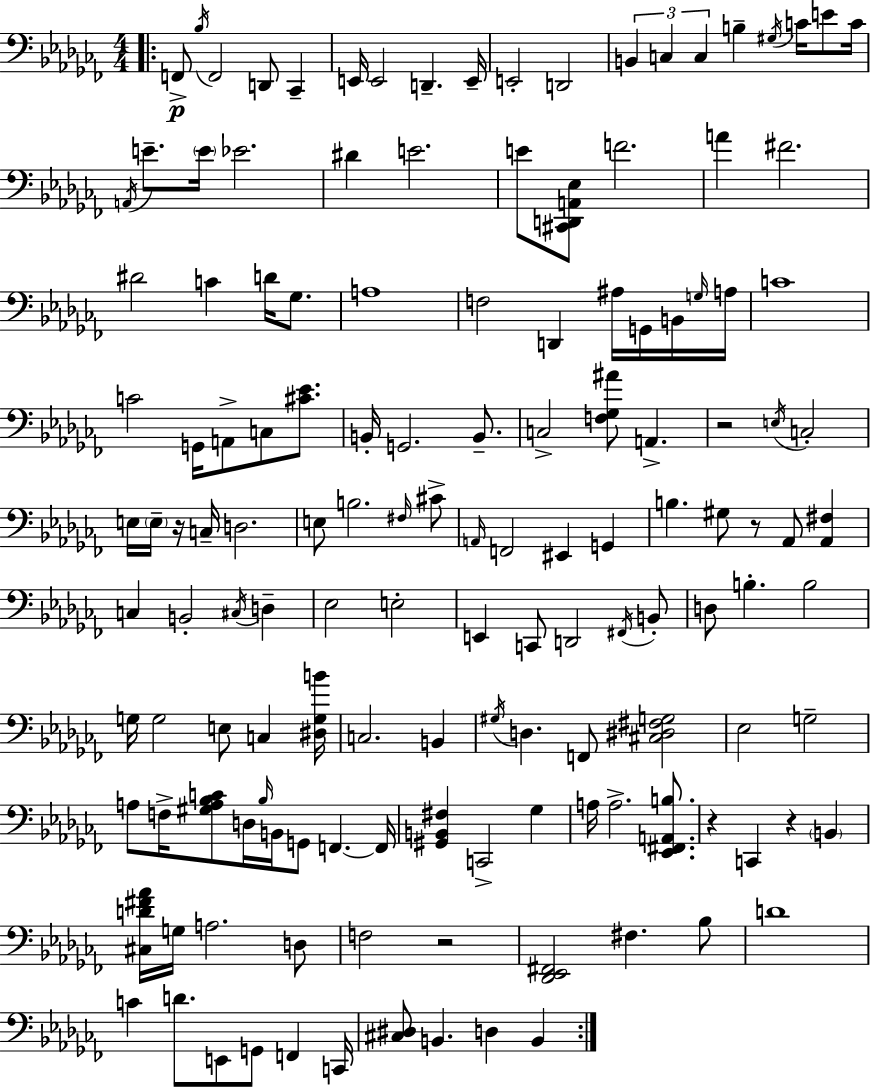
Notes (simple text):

F2/e {Bb3/s} F2/h D2/e Cb2/q E2/s E2/h D2/q. E2/s E2/h D2/h 3(B2/q C3/q C3/q) B3/q {G#3/s} C4/s E4/e C4/s {A2/s} E4/e. E4/s Eb4/h. D#4/q E4/h. E4/e [C#2,D2,A2,Eb3]/e F4/h. A4/q F#4/h. D#4/h C4/q D4/s Gb3/e. A3/w F3/h D2/q A#3/s G2/s B2/s {G3/s} A3/s C4/w C4/h G2/s A2/e C3/e [C#4,Eb4]/e. B2/s G2/h. B2/e. C3/h [F3,Gb3,A#4]/e A2/q. R/h {E3/s} C3/h E3/s E3/s R/s C3/s D3/h. E3/e B3/h. {F#3/s} C#4/e {A2/s} F2/h E#2/q G2/q B3/q. G#3/e R/e Ab2/e [Ab2,F#3]/q C3/q B2/h {C#3/s} D3/q Eb3/h E3/h E2/q C2/e D2/h {F#2/s} B2/e D3/e B3/q. B3/h G3/s G3/h E3/e C3/q [D#3,G3,B4]/s C3/h. B2/q {G#3/s} D3/q. F2/e [C#3,D#3,F#3,G3]/h Eb3/h G3/h A3/e F3/s [G#3,A3,Bb3,C4]/e D3/s {Bb3/s} B2/s G2/e F2/q. F2/s [G#2,B2,F#3]/q C2/h Gb3/q A3/s A3/h. [Eb2,F#2,A2,B3]/e. R/q C2/q R/q B2/q [C#3,D4,F#4,Ab4]/s G3/s A3/h. D3/e F3/h R/h [Db2,Eb2,F#2]/h F#3/q. Bb3/e D4/w C4/q D4/e. E2/e G2/e F2/q C2/s [C#3,D#3]/e B2/q. D3/q B2/q